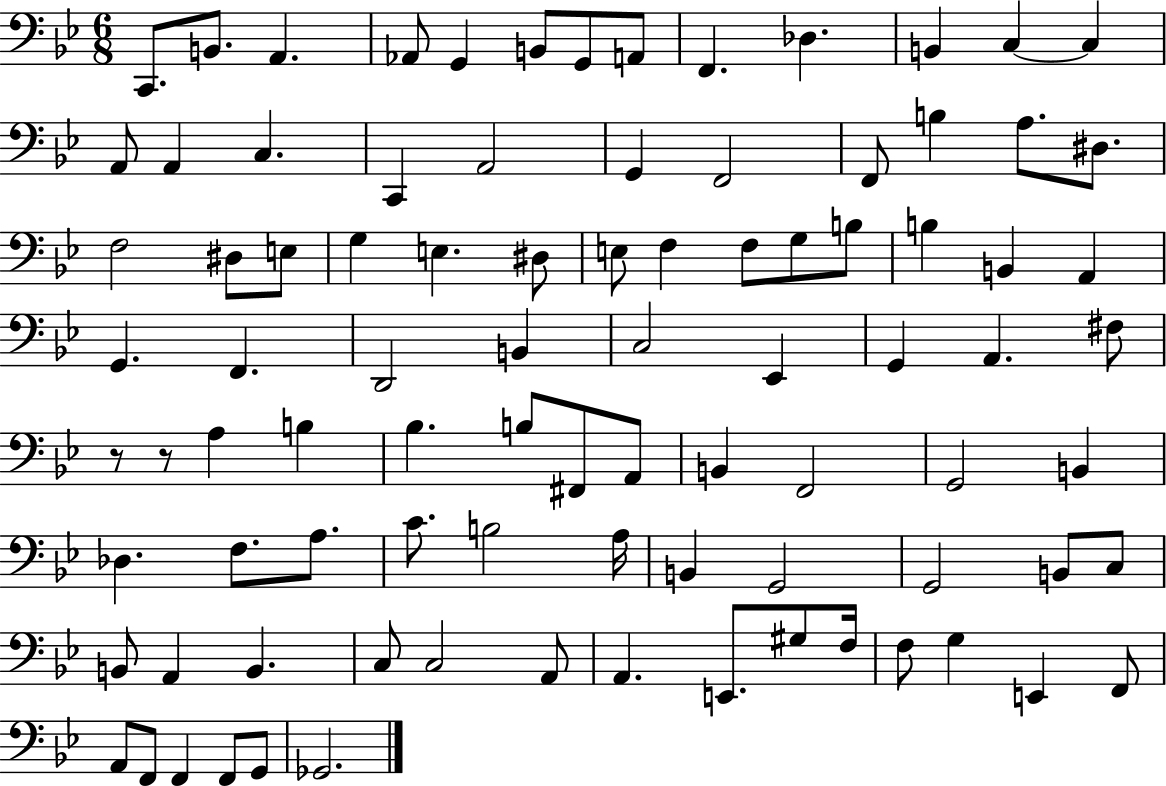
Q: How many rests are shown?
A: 2